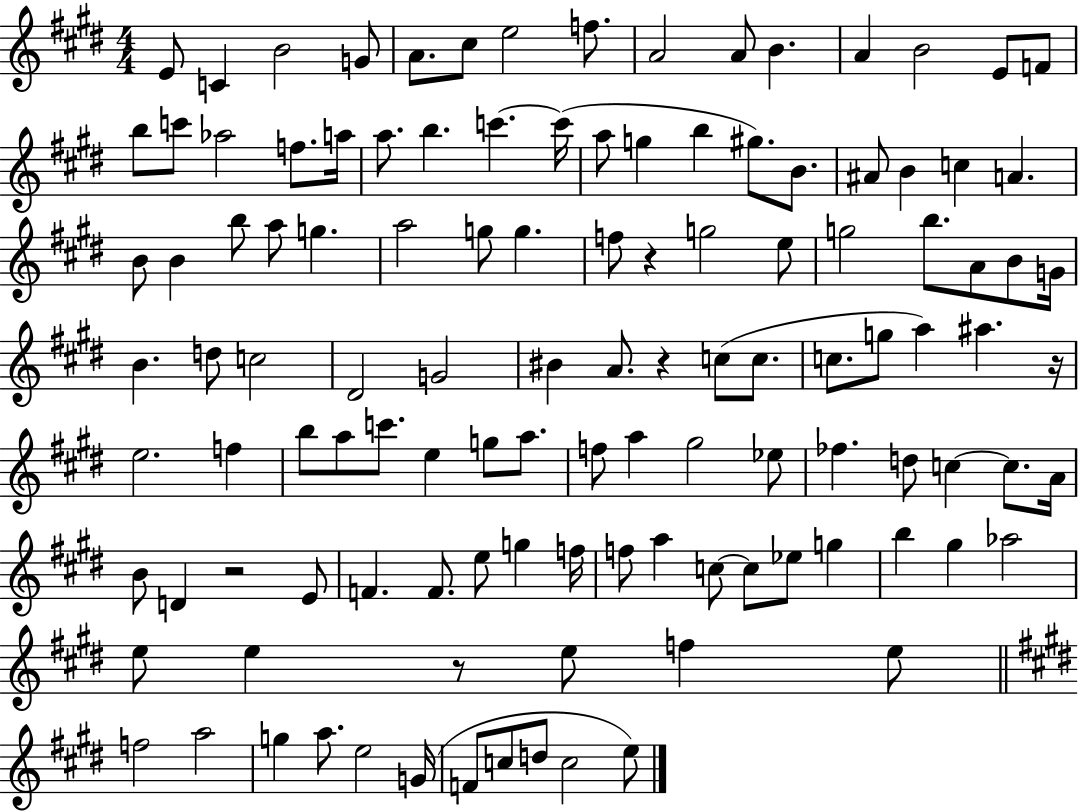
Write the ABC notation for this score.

X:1
T:
M:4/4
L:1/8
K:E
E =C2 B4 =G | A3/2 c e4 =f3/2 | A4 A B3 | A2 B4 E =F |
b =c' _a4 =f3/2 =a/2 | a3/2 b3 =c'3- (=c'/2 | a =g2 b2 ^g3/2) B3/2 | ^A B2 =c2 =A3 |
B B2 b a =g3 | a4 =g =g3 | =f z2 =g4 e | =g4 b3/2 A B =G/2 |
B3 =d =c4 | D4 =G4 | ^B2 A3/2 z2 (=c =c3/2 | =c3/2 =g a2) ^a3 z/2 |
e6 =f2 | b a =c'3/2 e2 =g a3/2 | =f a2 g4 _e | _f3 =d =c2- =c3/2 A/2 |
B =D2 z4 E | =F3 =F3/2 e =g2 =f/2 | =f a2 =c- =c _e =g2 | b2 g2 _a4 |
e e2 z e =f2 e ||
K:E
=f4 a4 | =g2 a3/2 e4 (=G/2 | =F =c =d =c4 e) |]